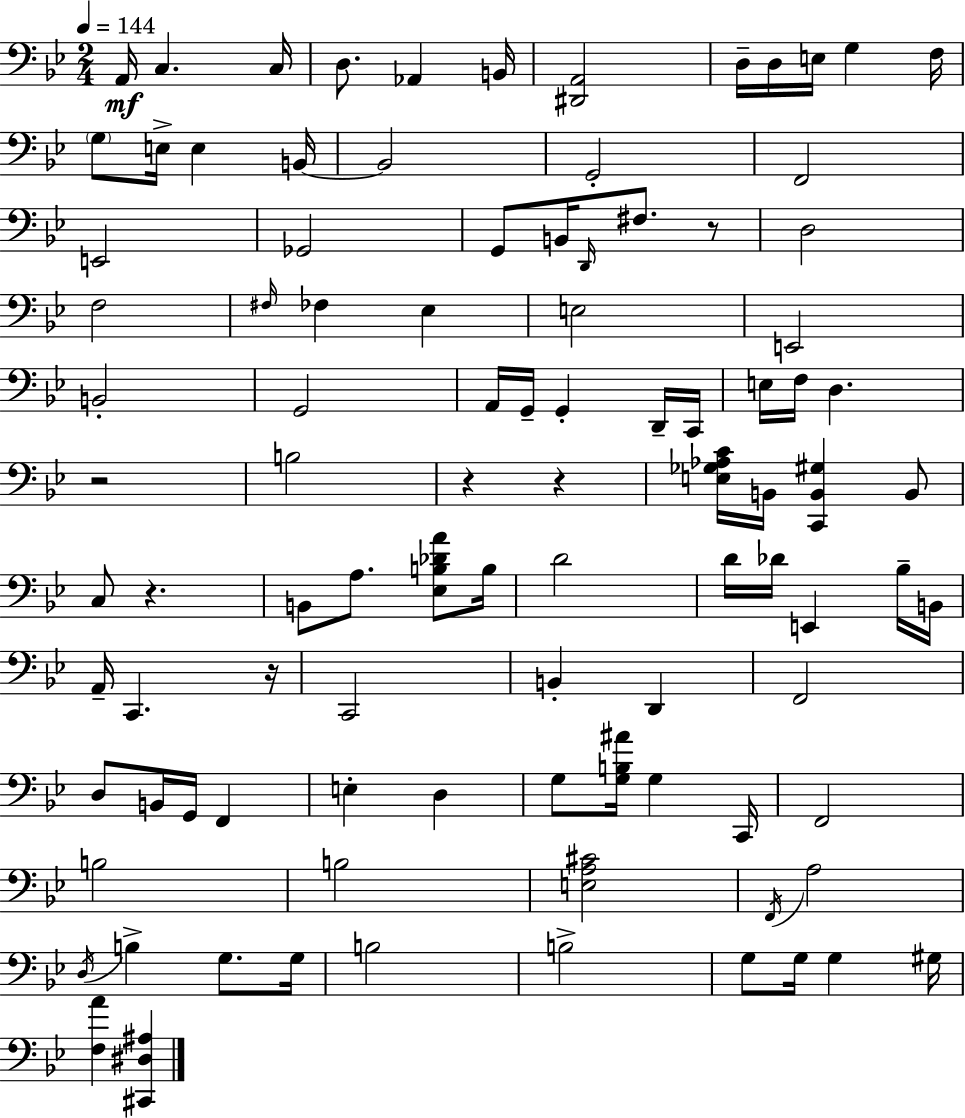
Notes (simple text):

A2/s C3/q. C3/s D3/e. Ab2/q B2/s [D#2,A2]/h D3/s D3/s E3/s G3/q F3/s G3/e E3/s E3/q B2/s B2/h G2/h F2/h E2/h Gb2/h G2/e B2/s {D2/s} F#3/e. R/e D3/h F3/h {F#3/s} Fb3/q Eb3/q E3/h E2/h B2/h G2/h A2/s G2/s G2/q D2/s C2/s E3/s F3/s D3/q. R/h B3/h R/q R/q [E3,Gb3,Ab3,C4]/s B2/s [C2,B2,G#3]/q B2/e C3/e R/q. B2/e A3/e. [Eb3,B3,Db4,A4]/e B3/s D4/h D4/s Db4/s E2/q Bb3/s B2/s A2/s C2/q. R/s C2/h B2/q D2/q F2/h D3/e B2/s G2/s F2/q E3/q D3/q G3/e [G3,B3,A#4]/s G3/q C2/s F2/h B3/h B3/h [E3,A3,C#4]/h {F2/s} A3/h {D3/s} B3/q G3/e. G3/s B3/h B3/h G3/e G3/s G3/q G#3/s [F3,A4]/q [C#2,D#3,A#3]/q